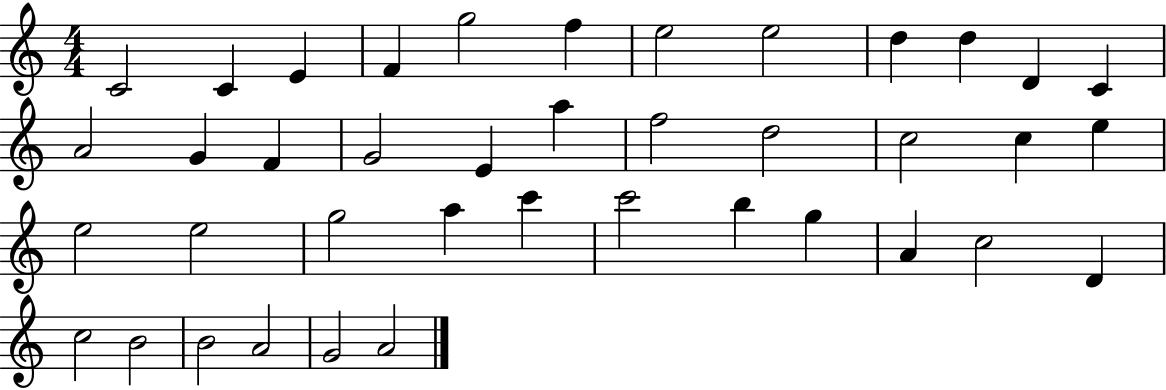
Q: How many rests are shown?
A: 0